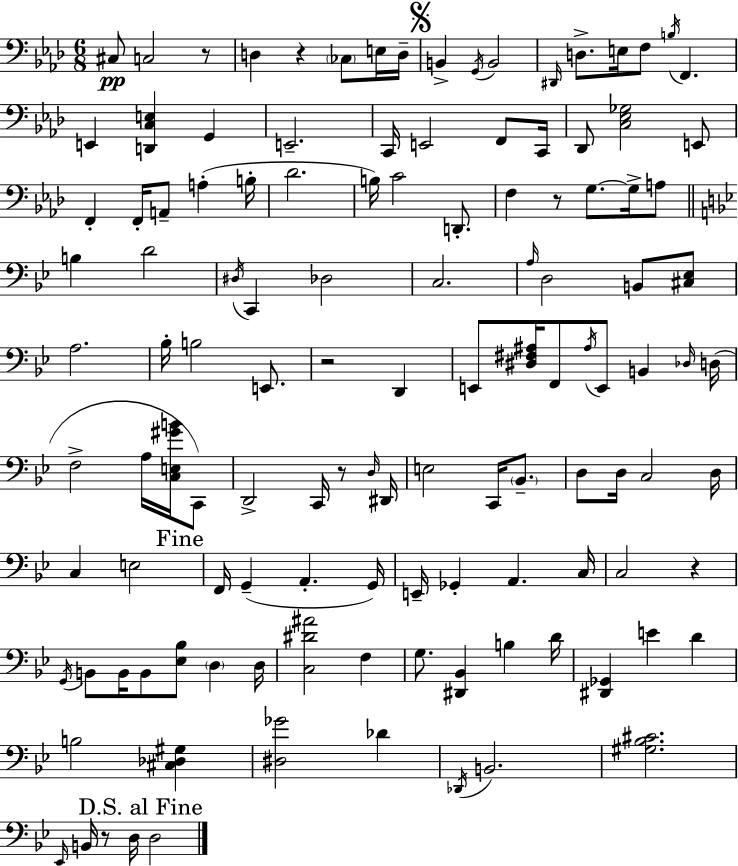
C#3/e C3/h R/e D3/q R/q Cb3/e E3/s D3/s B2/q {G2/s} B2/h {D#2/s} D3/e. E3/s F3/e {B3/s} F2/q. E2/q [D2,C3,E3]/q G2/q E2/h. C2/s E2/h F2/e C2/s Db2/e [C3,Eb3,Gb3]/h E2/e F2/q F2/s A2/e A3/q B3/s Db4/h. B3/s C4/h D2/e. F3/q R/e G3/e. G3/s A3/e B3/q D4/h {D#3/s} C2/q Db3/h C3/h. {A3/s} D3/h B2/e [C#3,Eb3]/e A3/h. Bb3/s B3/h E2/e. R/h D2/q E2/e [D#3,F#3,A#3]/s F2/e {A#3/s} E2/e B2/q {Db3/s} D3/s F3/h A3/s [C3,E3,G#4,B4]/s C2/e D2/h C2/s R/e {D3/s} D#2/s E3/h C2/s Bb2/e. D3/e D3/s C3/h D3/s C3/q E3/h F2/s G2/q A2/q. G2/s E2/s Gb2/q A2/q. C3/s C3/h R/q {G2/s} B2/e B2/s B2/e [Eb3,Bb3]/e D3/q D3/s [C3,D#4,A#4]/h F3/q G3/e. [D#2,Bb2]/q B3/q D4/s [D#2,Gb2]/q E4/q D4/q B3/h [C#3,Db3,G#3]/q [D#3,Gb4]/h Db4/q {Db2/s} B2/h. [G#3,Bb3,C#4]/h. {Eb2/s} B2/s R/e D3/s D3/h